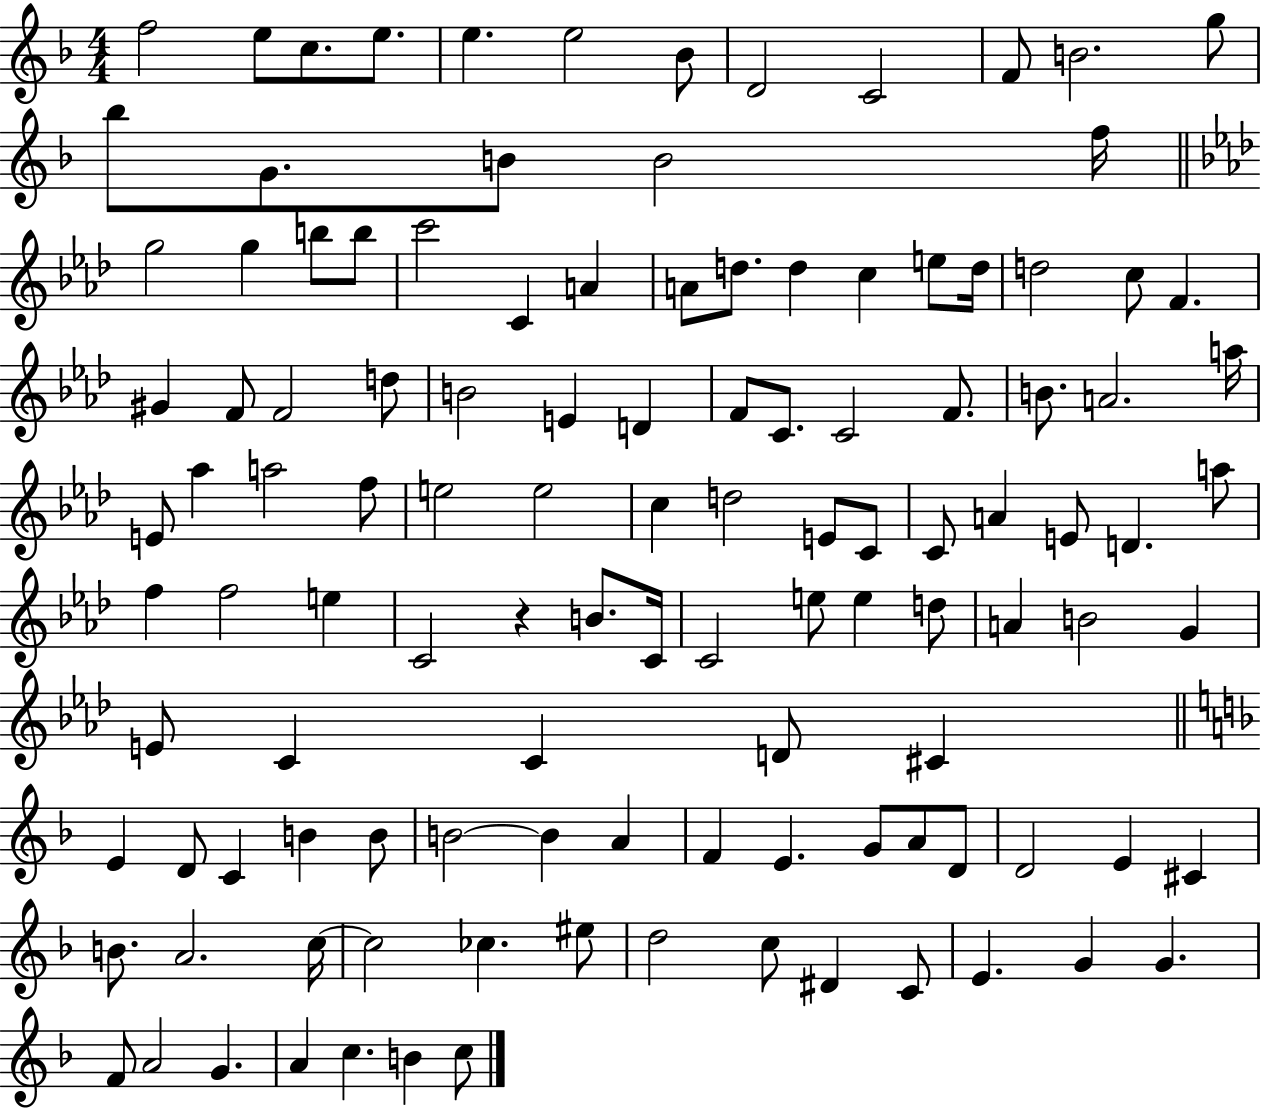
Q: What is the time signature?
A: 4/4